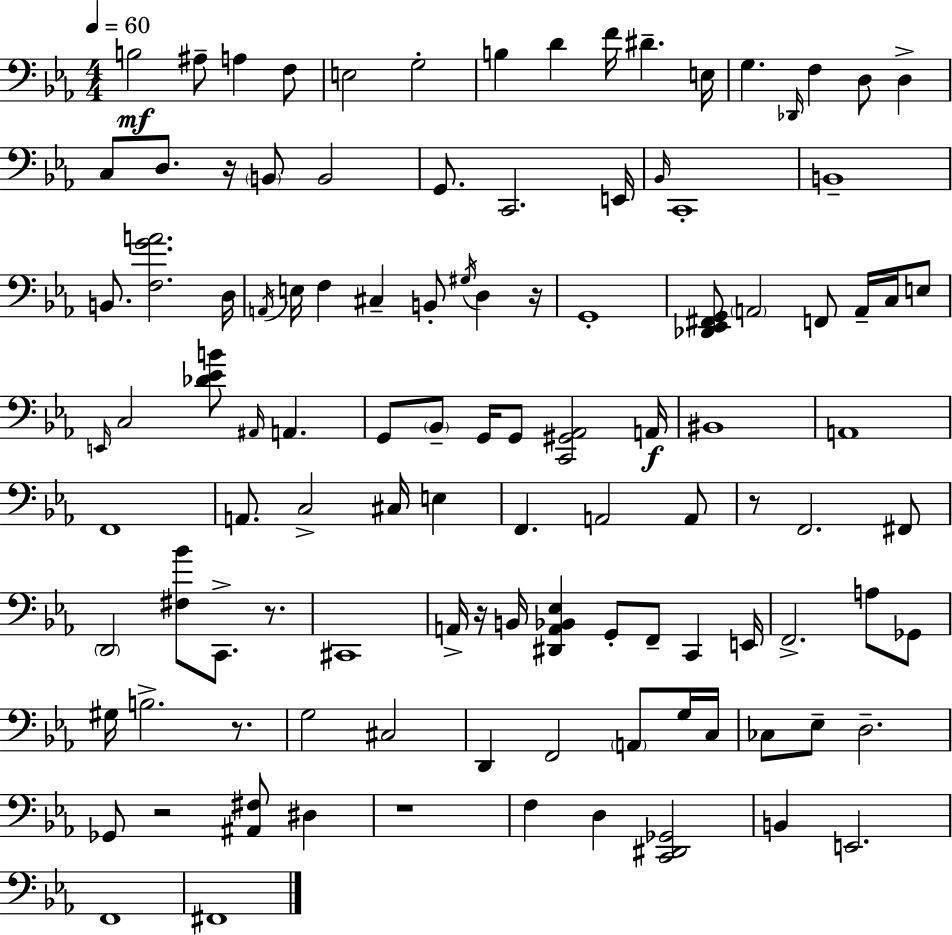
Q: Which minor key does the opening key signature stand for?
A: C minor